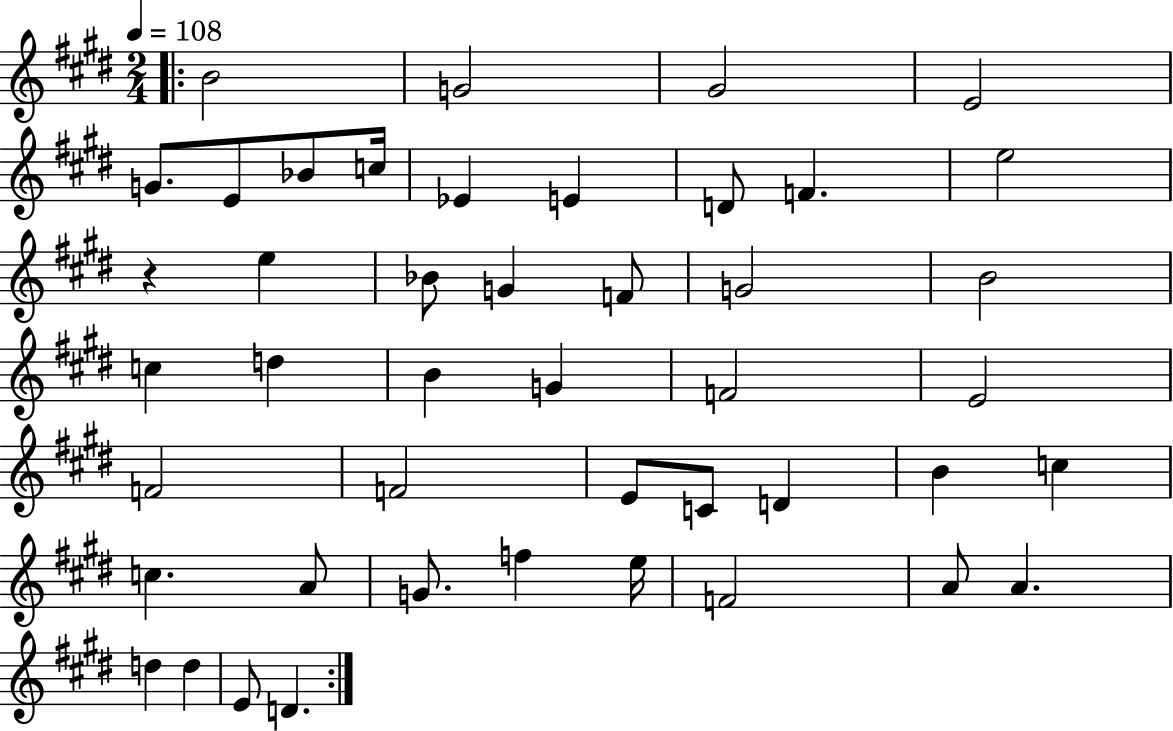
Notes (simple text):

B4/h G4/h G#4/h E4/h G4/e. E4/e Bb4/e C5/s Eb4/q E4/q D4/e F4/q. E5/h R/q E5/q Bb4/e G4/q F4/e G4/h B4/h C5/q D5/q B4/q G4/q F4/h E4/h F4/h F4/h E4/e C4/e D4/q B4/q C5/q C5/q. A4/e G4/e. F5/q E5/s F4/h A4/e A4/q. D5/q D5/q E4/e D4/q.